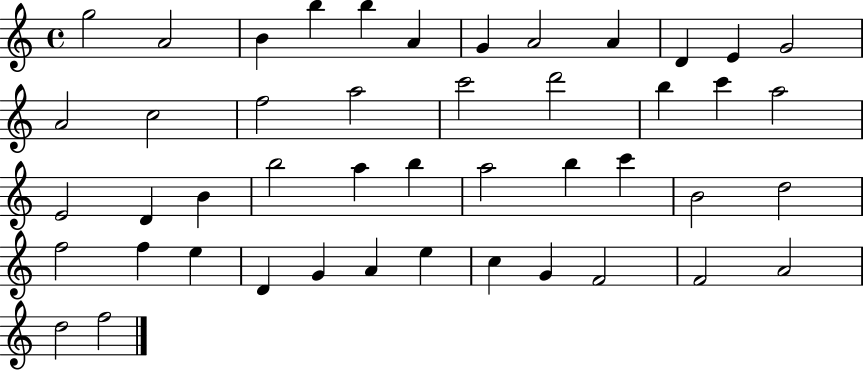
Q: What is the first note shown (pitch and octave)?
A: G5